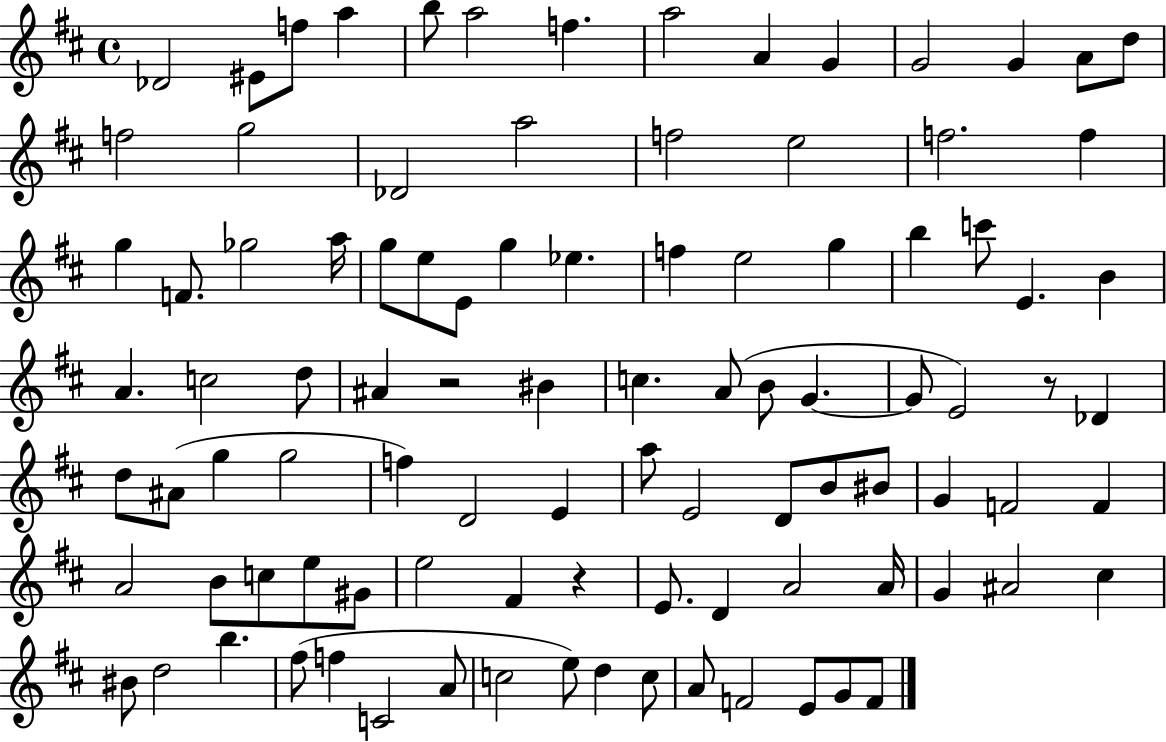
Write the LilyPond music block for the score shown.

{
  \clef treble
  \time 4/4
  \defaultTimeSignature
  \key d \major
  des'2 eis'8 f''8 a''4 | b''8 a''2 f''4. | a''2 a'4 g'4 | g'2 g'4 a'8 d''8 | \break f''2 g''2 | des'2 a''2 | f''2 e''2 | f''2. f''4 | \break g''4 f'8. ges''2 a''16 | g''8 e''8 e'8 g''4 ees''4. | f''4 e''2 g''4 | b''4 c'''8 e'4. b'4 | \break a'4. c''2 d''8 | ais'4 r2 bis'4 | c''4. a'8( b'8 g'4.~ | g'8 e'2) r8 des'4 | \break d''8 ais'8( g''4 g''2 | f''4) d'2 e'4 | a''8 e'2 d'8 b'8 bis'8 | g'4 f'2 f'4 | \break a'2 b'8 c''8 e''8 gis'8 | e''2 fis'4 r4 | e'8. d'4 a'2 a'16 | g'4 ais'2 cis''4 | \break bis'8 d''2 b''4. | fis''8( f''4 c'2 a'8 | c''2 e''8) d''4 c''8 | a'8 f'2 e'8 g'8 f'8 | \break \bar "|."
}